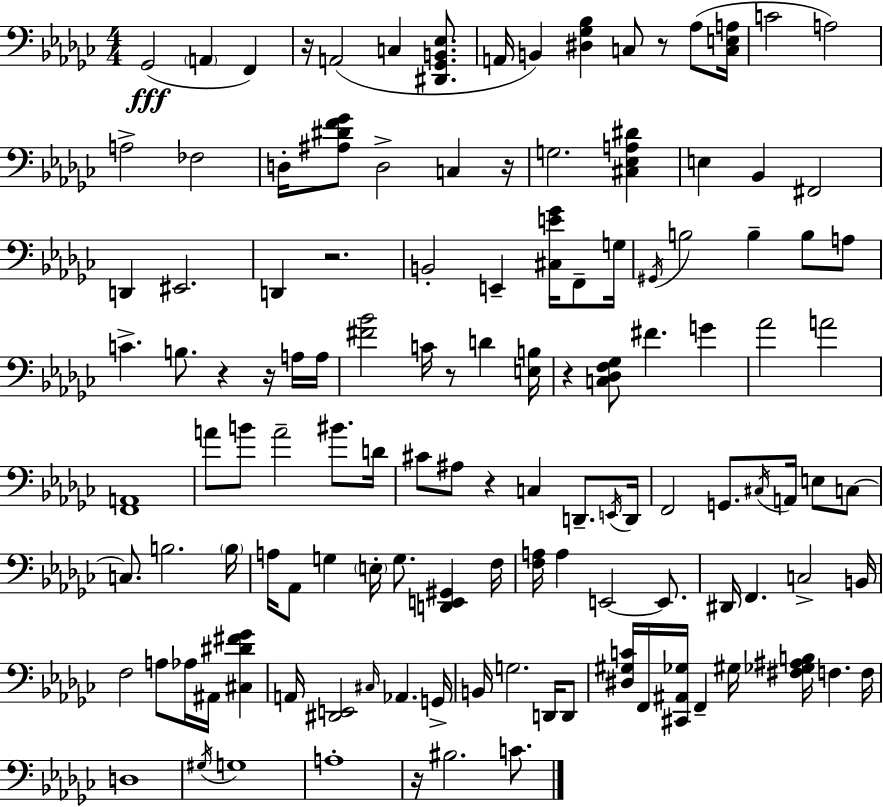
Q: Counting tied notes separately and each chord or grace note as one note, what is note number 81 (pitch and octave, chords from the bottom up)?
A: A3